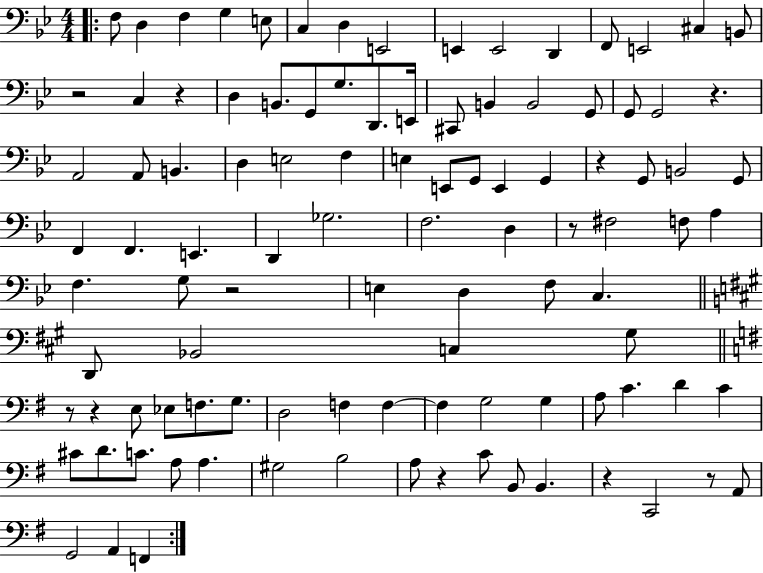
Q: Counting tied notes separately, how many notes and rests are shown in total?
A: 103